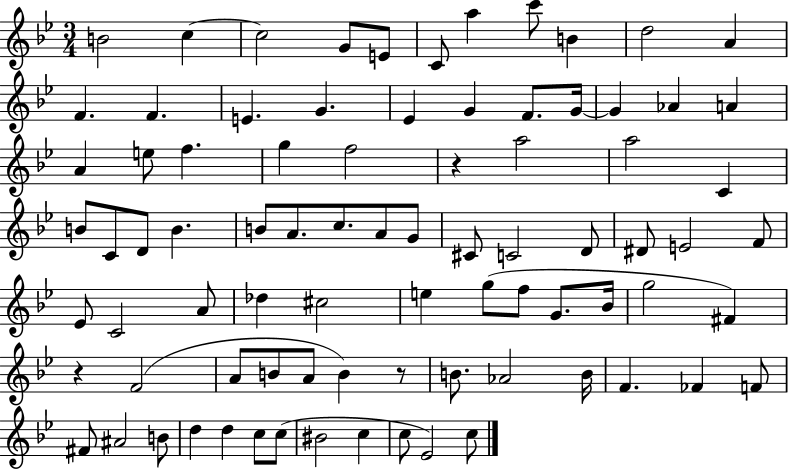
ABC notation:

X:1
T:
M:3/4
L:1/8
K:Bb
=B4 c2- | c4 G =E | C a2 c' =B2 | d4 A2 |
F3 F3 | =E3 G3 | E2 G2 F3/2 G/2- | G2 _A2 =A2 |
A2 =e f3 | g2 f4 | z2 a4 | a4 C2 |
=B C D =B3 | =B A3/2 c3/2 A G | ^C =C4 D | ^D =E4 F |
E C4 A | _d2 ^c4 | =e2 (g f G3/2 B/2 | g4 ^F2) |
z2 (F4 | A =B A =B2) z | =B3/2 _A4 =B/2 | F3 _F2 =F |
^F ^A4 =B | d2 d2 c (c | ^B4 c2 | c E4) c |]